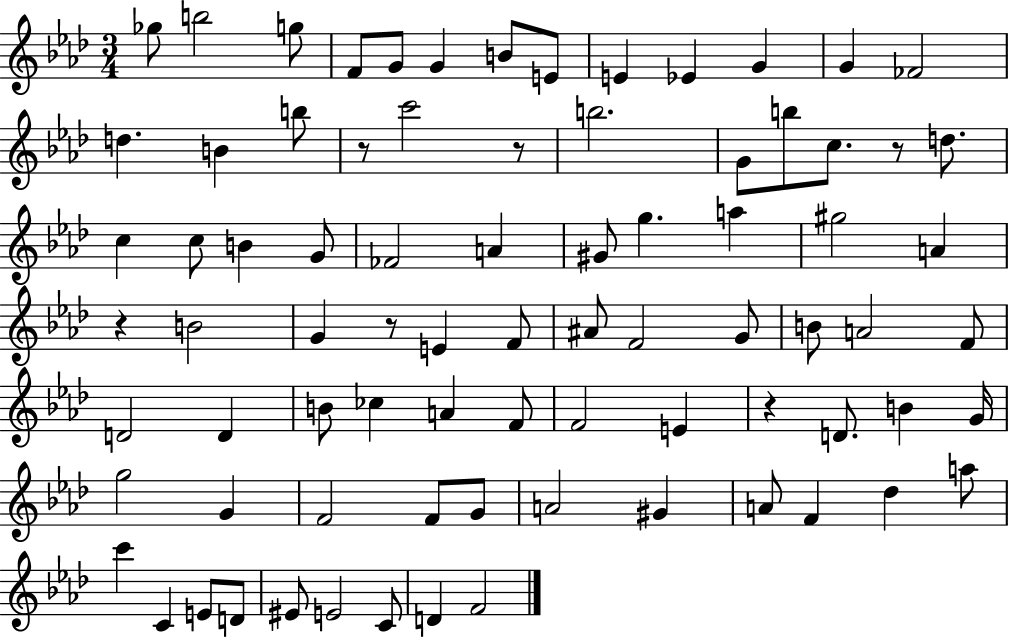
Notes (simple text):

Gb5/e B5/h G5/e F4/e G4/e G4/q B4/e E4/e E4/q Eb4/q G4/q G4/q Fb4/h D5/q. B4/q B5/e R/e C6/h R/e B5/h. G4/e B5/e C5/e. R/e D5/e. C5/q C5/e B4/q G4/e Fb4/h A4/q G#4/e G5/q. A5/q G#5/h A4/q R/q B4/h G4/q R/e E4/q F4/e A#4/e F4/h G4/e B4/e A4/h F4/e D4/h D4/q B4/e Cb5/q A4/q F4/e F4/h E4/q R/q D4/e. B4/q G4/s G5/h G4/q F4/h F4/e G4/e A4/h G#4/q A4/e F4/q Db5/q A5/e C6/q C4/q E4/e D4/e E#4/e E4/h C4/e D4/q F4/h